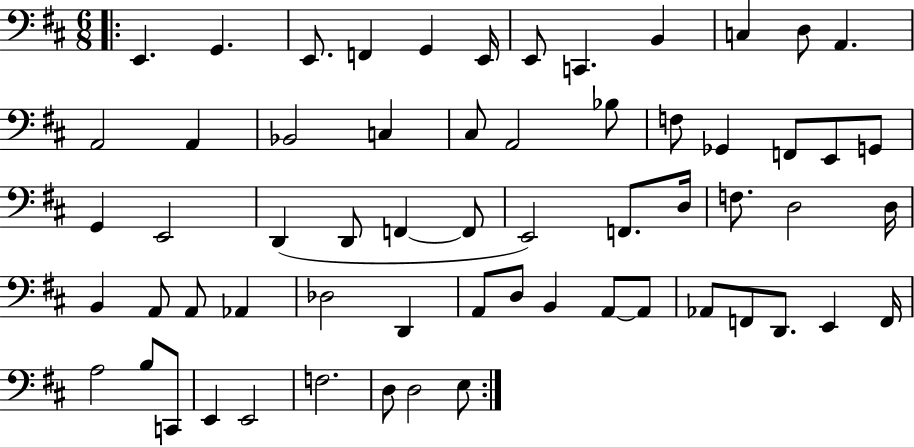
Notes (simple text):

E2/q. G2/q. E2/e. F2/q G2/q E2/s E2/e C2/q. B2/q C3/q D3/e A2/q. A2/h A2/q Bb2/h C3/q C#3/e A2/h Bb3/e F3/e Gb2/q F2/e E2/e G2/e G2/q E2/h D2/q D2/e F2/q F2/e E2/h F2/e. D3/s F3/e. D3/h D3/s B2/q A2/e A2/e Ab2/q Db3/h D2/q A2/e D3/e B2/q A2/e A2/e Ab2/e F2/e D2/e. E2/q F2/s A3/h B3/e C2/e E2/q E2/h F3/h. D3/e D3/h E3/e